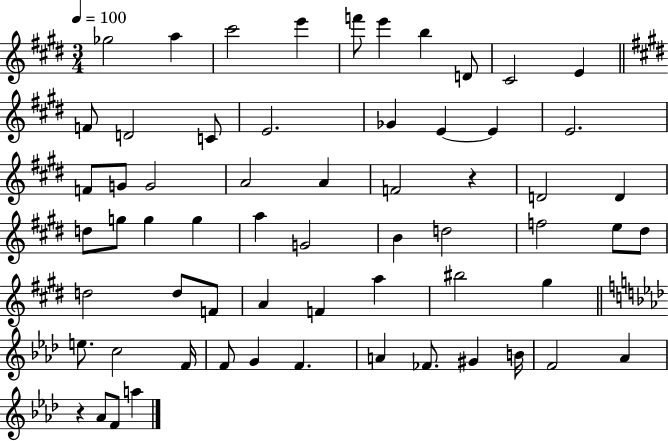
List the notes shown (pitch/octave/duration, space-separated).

Gb5/h A5/q C#6/h E6/q F6/e E6/q B5/q D4/e C#4/h E4/q F4/e D4/h C4/e E4/h. Gb4/q E4/q E4/q E4/h. F4/e G4/e G4/h A4/h A4/q F4/h R/q D4/h D4/q D5/e G5/e G5/q G5/q A5/q G4/h B4/q D5/h F5/h E5/e D#5/e D5/h D5/e F4/e A4/q F4/q A5/q B#5/h G#5/q E5/e. C5/h F4/s F4/e G4/q F4/q. A4/q Fb4/e. G#4/q B4/s F4/h Ab4/q R/q Ab4/e F4/e A5/q